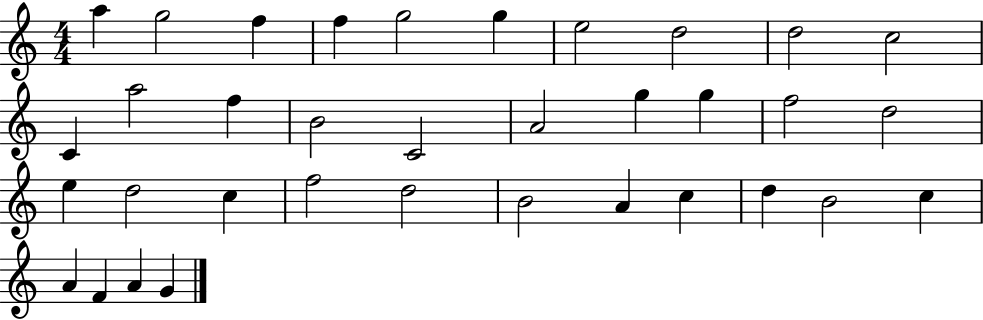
{
  \clef treble
  \numericTimeSignature
  \time 4/4
  \key c \major
  a''4 g''2 f''4 | f''4 g''2 g''4 | e''2 d''2 | d''2 c''2 | \break c'4 a''2 f''4 | b'2 c'2 | a'2 g''4 g''4 | f''2 d''2 | \break e''4 d''2 c''4 | f''2 d''2 | b'2 a'4 c''4 | d''4 b'2 c''4 | \break a'4 f'4 a'4 g'4 | \bar "|."
}